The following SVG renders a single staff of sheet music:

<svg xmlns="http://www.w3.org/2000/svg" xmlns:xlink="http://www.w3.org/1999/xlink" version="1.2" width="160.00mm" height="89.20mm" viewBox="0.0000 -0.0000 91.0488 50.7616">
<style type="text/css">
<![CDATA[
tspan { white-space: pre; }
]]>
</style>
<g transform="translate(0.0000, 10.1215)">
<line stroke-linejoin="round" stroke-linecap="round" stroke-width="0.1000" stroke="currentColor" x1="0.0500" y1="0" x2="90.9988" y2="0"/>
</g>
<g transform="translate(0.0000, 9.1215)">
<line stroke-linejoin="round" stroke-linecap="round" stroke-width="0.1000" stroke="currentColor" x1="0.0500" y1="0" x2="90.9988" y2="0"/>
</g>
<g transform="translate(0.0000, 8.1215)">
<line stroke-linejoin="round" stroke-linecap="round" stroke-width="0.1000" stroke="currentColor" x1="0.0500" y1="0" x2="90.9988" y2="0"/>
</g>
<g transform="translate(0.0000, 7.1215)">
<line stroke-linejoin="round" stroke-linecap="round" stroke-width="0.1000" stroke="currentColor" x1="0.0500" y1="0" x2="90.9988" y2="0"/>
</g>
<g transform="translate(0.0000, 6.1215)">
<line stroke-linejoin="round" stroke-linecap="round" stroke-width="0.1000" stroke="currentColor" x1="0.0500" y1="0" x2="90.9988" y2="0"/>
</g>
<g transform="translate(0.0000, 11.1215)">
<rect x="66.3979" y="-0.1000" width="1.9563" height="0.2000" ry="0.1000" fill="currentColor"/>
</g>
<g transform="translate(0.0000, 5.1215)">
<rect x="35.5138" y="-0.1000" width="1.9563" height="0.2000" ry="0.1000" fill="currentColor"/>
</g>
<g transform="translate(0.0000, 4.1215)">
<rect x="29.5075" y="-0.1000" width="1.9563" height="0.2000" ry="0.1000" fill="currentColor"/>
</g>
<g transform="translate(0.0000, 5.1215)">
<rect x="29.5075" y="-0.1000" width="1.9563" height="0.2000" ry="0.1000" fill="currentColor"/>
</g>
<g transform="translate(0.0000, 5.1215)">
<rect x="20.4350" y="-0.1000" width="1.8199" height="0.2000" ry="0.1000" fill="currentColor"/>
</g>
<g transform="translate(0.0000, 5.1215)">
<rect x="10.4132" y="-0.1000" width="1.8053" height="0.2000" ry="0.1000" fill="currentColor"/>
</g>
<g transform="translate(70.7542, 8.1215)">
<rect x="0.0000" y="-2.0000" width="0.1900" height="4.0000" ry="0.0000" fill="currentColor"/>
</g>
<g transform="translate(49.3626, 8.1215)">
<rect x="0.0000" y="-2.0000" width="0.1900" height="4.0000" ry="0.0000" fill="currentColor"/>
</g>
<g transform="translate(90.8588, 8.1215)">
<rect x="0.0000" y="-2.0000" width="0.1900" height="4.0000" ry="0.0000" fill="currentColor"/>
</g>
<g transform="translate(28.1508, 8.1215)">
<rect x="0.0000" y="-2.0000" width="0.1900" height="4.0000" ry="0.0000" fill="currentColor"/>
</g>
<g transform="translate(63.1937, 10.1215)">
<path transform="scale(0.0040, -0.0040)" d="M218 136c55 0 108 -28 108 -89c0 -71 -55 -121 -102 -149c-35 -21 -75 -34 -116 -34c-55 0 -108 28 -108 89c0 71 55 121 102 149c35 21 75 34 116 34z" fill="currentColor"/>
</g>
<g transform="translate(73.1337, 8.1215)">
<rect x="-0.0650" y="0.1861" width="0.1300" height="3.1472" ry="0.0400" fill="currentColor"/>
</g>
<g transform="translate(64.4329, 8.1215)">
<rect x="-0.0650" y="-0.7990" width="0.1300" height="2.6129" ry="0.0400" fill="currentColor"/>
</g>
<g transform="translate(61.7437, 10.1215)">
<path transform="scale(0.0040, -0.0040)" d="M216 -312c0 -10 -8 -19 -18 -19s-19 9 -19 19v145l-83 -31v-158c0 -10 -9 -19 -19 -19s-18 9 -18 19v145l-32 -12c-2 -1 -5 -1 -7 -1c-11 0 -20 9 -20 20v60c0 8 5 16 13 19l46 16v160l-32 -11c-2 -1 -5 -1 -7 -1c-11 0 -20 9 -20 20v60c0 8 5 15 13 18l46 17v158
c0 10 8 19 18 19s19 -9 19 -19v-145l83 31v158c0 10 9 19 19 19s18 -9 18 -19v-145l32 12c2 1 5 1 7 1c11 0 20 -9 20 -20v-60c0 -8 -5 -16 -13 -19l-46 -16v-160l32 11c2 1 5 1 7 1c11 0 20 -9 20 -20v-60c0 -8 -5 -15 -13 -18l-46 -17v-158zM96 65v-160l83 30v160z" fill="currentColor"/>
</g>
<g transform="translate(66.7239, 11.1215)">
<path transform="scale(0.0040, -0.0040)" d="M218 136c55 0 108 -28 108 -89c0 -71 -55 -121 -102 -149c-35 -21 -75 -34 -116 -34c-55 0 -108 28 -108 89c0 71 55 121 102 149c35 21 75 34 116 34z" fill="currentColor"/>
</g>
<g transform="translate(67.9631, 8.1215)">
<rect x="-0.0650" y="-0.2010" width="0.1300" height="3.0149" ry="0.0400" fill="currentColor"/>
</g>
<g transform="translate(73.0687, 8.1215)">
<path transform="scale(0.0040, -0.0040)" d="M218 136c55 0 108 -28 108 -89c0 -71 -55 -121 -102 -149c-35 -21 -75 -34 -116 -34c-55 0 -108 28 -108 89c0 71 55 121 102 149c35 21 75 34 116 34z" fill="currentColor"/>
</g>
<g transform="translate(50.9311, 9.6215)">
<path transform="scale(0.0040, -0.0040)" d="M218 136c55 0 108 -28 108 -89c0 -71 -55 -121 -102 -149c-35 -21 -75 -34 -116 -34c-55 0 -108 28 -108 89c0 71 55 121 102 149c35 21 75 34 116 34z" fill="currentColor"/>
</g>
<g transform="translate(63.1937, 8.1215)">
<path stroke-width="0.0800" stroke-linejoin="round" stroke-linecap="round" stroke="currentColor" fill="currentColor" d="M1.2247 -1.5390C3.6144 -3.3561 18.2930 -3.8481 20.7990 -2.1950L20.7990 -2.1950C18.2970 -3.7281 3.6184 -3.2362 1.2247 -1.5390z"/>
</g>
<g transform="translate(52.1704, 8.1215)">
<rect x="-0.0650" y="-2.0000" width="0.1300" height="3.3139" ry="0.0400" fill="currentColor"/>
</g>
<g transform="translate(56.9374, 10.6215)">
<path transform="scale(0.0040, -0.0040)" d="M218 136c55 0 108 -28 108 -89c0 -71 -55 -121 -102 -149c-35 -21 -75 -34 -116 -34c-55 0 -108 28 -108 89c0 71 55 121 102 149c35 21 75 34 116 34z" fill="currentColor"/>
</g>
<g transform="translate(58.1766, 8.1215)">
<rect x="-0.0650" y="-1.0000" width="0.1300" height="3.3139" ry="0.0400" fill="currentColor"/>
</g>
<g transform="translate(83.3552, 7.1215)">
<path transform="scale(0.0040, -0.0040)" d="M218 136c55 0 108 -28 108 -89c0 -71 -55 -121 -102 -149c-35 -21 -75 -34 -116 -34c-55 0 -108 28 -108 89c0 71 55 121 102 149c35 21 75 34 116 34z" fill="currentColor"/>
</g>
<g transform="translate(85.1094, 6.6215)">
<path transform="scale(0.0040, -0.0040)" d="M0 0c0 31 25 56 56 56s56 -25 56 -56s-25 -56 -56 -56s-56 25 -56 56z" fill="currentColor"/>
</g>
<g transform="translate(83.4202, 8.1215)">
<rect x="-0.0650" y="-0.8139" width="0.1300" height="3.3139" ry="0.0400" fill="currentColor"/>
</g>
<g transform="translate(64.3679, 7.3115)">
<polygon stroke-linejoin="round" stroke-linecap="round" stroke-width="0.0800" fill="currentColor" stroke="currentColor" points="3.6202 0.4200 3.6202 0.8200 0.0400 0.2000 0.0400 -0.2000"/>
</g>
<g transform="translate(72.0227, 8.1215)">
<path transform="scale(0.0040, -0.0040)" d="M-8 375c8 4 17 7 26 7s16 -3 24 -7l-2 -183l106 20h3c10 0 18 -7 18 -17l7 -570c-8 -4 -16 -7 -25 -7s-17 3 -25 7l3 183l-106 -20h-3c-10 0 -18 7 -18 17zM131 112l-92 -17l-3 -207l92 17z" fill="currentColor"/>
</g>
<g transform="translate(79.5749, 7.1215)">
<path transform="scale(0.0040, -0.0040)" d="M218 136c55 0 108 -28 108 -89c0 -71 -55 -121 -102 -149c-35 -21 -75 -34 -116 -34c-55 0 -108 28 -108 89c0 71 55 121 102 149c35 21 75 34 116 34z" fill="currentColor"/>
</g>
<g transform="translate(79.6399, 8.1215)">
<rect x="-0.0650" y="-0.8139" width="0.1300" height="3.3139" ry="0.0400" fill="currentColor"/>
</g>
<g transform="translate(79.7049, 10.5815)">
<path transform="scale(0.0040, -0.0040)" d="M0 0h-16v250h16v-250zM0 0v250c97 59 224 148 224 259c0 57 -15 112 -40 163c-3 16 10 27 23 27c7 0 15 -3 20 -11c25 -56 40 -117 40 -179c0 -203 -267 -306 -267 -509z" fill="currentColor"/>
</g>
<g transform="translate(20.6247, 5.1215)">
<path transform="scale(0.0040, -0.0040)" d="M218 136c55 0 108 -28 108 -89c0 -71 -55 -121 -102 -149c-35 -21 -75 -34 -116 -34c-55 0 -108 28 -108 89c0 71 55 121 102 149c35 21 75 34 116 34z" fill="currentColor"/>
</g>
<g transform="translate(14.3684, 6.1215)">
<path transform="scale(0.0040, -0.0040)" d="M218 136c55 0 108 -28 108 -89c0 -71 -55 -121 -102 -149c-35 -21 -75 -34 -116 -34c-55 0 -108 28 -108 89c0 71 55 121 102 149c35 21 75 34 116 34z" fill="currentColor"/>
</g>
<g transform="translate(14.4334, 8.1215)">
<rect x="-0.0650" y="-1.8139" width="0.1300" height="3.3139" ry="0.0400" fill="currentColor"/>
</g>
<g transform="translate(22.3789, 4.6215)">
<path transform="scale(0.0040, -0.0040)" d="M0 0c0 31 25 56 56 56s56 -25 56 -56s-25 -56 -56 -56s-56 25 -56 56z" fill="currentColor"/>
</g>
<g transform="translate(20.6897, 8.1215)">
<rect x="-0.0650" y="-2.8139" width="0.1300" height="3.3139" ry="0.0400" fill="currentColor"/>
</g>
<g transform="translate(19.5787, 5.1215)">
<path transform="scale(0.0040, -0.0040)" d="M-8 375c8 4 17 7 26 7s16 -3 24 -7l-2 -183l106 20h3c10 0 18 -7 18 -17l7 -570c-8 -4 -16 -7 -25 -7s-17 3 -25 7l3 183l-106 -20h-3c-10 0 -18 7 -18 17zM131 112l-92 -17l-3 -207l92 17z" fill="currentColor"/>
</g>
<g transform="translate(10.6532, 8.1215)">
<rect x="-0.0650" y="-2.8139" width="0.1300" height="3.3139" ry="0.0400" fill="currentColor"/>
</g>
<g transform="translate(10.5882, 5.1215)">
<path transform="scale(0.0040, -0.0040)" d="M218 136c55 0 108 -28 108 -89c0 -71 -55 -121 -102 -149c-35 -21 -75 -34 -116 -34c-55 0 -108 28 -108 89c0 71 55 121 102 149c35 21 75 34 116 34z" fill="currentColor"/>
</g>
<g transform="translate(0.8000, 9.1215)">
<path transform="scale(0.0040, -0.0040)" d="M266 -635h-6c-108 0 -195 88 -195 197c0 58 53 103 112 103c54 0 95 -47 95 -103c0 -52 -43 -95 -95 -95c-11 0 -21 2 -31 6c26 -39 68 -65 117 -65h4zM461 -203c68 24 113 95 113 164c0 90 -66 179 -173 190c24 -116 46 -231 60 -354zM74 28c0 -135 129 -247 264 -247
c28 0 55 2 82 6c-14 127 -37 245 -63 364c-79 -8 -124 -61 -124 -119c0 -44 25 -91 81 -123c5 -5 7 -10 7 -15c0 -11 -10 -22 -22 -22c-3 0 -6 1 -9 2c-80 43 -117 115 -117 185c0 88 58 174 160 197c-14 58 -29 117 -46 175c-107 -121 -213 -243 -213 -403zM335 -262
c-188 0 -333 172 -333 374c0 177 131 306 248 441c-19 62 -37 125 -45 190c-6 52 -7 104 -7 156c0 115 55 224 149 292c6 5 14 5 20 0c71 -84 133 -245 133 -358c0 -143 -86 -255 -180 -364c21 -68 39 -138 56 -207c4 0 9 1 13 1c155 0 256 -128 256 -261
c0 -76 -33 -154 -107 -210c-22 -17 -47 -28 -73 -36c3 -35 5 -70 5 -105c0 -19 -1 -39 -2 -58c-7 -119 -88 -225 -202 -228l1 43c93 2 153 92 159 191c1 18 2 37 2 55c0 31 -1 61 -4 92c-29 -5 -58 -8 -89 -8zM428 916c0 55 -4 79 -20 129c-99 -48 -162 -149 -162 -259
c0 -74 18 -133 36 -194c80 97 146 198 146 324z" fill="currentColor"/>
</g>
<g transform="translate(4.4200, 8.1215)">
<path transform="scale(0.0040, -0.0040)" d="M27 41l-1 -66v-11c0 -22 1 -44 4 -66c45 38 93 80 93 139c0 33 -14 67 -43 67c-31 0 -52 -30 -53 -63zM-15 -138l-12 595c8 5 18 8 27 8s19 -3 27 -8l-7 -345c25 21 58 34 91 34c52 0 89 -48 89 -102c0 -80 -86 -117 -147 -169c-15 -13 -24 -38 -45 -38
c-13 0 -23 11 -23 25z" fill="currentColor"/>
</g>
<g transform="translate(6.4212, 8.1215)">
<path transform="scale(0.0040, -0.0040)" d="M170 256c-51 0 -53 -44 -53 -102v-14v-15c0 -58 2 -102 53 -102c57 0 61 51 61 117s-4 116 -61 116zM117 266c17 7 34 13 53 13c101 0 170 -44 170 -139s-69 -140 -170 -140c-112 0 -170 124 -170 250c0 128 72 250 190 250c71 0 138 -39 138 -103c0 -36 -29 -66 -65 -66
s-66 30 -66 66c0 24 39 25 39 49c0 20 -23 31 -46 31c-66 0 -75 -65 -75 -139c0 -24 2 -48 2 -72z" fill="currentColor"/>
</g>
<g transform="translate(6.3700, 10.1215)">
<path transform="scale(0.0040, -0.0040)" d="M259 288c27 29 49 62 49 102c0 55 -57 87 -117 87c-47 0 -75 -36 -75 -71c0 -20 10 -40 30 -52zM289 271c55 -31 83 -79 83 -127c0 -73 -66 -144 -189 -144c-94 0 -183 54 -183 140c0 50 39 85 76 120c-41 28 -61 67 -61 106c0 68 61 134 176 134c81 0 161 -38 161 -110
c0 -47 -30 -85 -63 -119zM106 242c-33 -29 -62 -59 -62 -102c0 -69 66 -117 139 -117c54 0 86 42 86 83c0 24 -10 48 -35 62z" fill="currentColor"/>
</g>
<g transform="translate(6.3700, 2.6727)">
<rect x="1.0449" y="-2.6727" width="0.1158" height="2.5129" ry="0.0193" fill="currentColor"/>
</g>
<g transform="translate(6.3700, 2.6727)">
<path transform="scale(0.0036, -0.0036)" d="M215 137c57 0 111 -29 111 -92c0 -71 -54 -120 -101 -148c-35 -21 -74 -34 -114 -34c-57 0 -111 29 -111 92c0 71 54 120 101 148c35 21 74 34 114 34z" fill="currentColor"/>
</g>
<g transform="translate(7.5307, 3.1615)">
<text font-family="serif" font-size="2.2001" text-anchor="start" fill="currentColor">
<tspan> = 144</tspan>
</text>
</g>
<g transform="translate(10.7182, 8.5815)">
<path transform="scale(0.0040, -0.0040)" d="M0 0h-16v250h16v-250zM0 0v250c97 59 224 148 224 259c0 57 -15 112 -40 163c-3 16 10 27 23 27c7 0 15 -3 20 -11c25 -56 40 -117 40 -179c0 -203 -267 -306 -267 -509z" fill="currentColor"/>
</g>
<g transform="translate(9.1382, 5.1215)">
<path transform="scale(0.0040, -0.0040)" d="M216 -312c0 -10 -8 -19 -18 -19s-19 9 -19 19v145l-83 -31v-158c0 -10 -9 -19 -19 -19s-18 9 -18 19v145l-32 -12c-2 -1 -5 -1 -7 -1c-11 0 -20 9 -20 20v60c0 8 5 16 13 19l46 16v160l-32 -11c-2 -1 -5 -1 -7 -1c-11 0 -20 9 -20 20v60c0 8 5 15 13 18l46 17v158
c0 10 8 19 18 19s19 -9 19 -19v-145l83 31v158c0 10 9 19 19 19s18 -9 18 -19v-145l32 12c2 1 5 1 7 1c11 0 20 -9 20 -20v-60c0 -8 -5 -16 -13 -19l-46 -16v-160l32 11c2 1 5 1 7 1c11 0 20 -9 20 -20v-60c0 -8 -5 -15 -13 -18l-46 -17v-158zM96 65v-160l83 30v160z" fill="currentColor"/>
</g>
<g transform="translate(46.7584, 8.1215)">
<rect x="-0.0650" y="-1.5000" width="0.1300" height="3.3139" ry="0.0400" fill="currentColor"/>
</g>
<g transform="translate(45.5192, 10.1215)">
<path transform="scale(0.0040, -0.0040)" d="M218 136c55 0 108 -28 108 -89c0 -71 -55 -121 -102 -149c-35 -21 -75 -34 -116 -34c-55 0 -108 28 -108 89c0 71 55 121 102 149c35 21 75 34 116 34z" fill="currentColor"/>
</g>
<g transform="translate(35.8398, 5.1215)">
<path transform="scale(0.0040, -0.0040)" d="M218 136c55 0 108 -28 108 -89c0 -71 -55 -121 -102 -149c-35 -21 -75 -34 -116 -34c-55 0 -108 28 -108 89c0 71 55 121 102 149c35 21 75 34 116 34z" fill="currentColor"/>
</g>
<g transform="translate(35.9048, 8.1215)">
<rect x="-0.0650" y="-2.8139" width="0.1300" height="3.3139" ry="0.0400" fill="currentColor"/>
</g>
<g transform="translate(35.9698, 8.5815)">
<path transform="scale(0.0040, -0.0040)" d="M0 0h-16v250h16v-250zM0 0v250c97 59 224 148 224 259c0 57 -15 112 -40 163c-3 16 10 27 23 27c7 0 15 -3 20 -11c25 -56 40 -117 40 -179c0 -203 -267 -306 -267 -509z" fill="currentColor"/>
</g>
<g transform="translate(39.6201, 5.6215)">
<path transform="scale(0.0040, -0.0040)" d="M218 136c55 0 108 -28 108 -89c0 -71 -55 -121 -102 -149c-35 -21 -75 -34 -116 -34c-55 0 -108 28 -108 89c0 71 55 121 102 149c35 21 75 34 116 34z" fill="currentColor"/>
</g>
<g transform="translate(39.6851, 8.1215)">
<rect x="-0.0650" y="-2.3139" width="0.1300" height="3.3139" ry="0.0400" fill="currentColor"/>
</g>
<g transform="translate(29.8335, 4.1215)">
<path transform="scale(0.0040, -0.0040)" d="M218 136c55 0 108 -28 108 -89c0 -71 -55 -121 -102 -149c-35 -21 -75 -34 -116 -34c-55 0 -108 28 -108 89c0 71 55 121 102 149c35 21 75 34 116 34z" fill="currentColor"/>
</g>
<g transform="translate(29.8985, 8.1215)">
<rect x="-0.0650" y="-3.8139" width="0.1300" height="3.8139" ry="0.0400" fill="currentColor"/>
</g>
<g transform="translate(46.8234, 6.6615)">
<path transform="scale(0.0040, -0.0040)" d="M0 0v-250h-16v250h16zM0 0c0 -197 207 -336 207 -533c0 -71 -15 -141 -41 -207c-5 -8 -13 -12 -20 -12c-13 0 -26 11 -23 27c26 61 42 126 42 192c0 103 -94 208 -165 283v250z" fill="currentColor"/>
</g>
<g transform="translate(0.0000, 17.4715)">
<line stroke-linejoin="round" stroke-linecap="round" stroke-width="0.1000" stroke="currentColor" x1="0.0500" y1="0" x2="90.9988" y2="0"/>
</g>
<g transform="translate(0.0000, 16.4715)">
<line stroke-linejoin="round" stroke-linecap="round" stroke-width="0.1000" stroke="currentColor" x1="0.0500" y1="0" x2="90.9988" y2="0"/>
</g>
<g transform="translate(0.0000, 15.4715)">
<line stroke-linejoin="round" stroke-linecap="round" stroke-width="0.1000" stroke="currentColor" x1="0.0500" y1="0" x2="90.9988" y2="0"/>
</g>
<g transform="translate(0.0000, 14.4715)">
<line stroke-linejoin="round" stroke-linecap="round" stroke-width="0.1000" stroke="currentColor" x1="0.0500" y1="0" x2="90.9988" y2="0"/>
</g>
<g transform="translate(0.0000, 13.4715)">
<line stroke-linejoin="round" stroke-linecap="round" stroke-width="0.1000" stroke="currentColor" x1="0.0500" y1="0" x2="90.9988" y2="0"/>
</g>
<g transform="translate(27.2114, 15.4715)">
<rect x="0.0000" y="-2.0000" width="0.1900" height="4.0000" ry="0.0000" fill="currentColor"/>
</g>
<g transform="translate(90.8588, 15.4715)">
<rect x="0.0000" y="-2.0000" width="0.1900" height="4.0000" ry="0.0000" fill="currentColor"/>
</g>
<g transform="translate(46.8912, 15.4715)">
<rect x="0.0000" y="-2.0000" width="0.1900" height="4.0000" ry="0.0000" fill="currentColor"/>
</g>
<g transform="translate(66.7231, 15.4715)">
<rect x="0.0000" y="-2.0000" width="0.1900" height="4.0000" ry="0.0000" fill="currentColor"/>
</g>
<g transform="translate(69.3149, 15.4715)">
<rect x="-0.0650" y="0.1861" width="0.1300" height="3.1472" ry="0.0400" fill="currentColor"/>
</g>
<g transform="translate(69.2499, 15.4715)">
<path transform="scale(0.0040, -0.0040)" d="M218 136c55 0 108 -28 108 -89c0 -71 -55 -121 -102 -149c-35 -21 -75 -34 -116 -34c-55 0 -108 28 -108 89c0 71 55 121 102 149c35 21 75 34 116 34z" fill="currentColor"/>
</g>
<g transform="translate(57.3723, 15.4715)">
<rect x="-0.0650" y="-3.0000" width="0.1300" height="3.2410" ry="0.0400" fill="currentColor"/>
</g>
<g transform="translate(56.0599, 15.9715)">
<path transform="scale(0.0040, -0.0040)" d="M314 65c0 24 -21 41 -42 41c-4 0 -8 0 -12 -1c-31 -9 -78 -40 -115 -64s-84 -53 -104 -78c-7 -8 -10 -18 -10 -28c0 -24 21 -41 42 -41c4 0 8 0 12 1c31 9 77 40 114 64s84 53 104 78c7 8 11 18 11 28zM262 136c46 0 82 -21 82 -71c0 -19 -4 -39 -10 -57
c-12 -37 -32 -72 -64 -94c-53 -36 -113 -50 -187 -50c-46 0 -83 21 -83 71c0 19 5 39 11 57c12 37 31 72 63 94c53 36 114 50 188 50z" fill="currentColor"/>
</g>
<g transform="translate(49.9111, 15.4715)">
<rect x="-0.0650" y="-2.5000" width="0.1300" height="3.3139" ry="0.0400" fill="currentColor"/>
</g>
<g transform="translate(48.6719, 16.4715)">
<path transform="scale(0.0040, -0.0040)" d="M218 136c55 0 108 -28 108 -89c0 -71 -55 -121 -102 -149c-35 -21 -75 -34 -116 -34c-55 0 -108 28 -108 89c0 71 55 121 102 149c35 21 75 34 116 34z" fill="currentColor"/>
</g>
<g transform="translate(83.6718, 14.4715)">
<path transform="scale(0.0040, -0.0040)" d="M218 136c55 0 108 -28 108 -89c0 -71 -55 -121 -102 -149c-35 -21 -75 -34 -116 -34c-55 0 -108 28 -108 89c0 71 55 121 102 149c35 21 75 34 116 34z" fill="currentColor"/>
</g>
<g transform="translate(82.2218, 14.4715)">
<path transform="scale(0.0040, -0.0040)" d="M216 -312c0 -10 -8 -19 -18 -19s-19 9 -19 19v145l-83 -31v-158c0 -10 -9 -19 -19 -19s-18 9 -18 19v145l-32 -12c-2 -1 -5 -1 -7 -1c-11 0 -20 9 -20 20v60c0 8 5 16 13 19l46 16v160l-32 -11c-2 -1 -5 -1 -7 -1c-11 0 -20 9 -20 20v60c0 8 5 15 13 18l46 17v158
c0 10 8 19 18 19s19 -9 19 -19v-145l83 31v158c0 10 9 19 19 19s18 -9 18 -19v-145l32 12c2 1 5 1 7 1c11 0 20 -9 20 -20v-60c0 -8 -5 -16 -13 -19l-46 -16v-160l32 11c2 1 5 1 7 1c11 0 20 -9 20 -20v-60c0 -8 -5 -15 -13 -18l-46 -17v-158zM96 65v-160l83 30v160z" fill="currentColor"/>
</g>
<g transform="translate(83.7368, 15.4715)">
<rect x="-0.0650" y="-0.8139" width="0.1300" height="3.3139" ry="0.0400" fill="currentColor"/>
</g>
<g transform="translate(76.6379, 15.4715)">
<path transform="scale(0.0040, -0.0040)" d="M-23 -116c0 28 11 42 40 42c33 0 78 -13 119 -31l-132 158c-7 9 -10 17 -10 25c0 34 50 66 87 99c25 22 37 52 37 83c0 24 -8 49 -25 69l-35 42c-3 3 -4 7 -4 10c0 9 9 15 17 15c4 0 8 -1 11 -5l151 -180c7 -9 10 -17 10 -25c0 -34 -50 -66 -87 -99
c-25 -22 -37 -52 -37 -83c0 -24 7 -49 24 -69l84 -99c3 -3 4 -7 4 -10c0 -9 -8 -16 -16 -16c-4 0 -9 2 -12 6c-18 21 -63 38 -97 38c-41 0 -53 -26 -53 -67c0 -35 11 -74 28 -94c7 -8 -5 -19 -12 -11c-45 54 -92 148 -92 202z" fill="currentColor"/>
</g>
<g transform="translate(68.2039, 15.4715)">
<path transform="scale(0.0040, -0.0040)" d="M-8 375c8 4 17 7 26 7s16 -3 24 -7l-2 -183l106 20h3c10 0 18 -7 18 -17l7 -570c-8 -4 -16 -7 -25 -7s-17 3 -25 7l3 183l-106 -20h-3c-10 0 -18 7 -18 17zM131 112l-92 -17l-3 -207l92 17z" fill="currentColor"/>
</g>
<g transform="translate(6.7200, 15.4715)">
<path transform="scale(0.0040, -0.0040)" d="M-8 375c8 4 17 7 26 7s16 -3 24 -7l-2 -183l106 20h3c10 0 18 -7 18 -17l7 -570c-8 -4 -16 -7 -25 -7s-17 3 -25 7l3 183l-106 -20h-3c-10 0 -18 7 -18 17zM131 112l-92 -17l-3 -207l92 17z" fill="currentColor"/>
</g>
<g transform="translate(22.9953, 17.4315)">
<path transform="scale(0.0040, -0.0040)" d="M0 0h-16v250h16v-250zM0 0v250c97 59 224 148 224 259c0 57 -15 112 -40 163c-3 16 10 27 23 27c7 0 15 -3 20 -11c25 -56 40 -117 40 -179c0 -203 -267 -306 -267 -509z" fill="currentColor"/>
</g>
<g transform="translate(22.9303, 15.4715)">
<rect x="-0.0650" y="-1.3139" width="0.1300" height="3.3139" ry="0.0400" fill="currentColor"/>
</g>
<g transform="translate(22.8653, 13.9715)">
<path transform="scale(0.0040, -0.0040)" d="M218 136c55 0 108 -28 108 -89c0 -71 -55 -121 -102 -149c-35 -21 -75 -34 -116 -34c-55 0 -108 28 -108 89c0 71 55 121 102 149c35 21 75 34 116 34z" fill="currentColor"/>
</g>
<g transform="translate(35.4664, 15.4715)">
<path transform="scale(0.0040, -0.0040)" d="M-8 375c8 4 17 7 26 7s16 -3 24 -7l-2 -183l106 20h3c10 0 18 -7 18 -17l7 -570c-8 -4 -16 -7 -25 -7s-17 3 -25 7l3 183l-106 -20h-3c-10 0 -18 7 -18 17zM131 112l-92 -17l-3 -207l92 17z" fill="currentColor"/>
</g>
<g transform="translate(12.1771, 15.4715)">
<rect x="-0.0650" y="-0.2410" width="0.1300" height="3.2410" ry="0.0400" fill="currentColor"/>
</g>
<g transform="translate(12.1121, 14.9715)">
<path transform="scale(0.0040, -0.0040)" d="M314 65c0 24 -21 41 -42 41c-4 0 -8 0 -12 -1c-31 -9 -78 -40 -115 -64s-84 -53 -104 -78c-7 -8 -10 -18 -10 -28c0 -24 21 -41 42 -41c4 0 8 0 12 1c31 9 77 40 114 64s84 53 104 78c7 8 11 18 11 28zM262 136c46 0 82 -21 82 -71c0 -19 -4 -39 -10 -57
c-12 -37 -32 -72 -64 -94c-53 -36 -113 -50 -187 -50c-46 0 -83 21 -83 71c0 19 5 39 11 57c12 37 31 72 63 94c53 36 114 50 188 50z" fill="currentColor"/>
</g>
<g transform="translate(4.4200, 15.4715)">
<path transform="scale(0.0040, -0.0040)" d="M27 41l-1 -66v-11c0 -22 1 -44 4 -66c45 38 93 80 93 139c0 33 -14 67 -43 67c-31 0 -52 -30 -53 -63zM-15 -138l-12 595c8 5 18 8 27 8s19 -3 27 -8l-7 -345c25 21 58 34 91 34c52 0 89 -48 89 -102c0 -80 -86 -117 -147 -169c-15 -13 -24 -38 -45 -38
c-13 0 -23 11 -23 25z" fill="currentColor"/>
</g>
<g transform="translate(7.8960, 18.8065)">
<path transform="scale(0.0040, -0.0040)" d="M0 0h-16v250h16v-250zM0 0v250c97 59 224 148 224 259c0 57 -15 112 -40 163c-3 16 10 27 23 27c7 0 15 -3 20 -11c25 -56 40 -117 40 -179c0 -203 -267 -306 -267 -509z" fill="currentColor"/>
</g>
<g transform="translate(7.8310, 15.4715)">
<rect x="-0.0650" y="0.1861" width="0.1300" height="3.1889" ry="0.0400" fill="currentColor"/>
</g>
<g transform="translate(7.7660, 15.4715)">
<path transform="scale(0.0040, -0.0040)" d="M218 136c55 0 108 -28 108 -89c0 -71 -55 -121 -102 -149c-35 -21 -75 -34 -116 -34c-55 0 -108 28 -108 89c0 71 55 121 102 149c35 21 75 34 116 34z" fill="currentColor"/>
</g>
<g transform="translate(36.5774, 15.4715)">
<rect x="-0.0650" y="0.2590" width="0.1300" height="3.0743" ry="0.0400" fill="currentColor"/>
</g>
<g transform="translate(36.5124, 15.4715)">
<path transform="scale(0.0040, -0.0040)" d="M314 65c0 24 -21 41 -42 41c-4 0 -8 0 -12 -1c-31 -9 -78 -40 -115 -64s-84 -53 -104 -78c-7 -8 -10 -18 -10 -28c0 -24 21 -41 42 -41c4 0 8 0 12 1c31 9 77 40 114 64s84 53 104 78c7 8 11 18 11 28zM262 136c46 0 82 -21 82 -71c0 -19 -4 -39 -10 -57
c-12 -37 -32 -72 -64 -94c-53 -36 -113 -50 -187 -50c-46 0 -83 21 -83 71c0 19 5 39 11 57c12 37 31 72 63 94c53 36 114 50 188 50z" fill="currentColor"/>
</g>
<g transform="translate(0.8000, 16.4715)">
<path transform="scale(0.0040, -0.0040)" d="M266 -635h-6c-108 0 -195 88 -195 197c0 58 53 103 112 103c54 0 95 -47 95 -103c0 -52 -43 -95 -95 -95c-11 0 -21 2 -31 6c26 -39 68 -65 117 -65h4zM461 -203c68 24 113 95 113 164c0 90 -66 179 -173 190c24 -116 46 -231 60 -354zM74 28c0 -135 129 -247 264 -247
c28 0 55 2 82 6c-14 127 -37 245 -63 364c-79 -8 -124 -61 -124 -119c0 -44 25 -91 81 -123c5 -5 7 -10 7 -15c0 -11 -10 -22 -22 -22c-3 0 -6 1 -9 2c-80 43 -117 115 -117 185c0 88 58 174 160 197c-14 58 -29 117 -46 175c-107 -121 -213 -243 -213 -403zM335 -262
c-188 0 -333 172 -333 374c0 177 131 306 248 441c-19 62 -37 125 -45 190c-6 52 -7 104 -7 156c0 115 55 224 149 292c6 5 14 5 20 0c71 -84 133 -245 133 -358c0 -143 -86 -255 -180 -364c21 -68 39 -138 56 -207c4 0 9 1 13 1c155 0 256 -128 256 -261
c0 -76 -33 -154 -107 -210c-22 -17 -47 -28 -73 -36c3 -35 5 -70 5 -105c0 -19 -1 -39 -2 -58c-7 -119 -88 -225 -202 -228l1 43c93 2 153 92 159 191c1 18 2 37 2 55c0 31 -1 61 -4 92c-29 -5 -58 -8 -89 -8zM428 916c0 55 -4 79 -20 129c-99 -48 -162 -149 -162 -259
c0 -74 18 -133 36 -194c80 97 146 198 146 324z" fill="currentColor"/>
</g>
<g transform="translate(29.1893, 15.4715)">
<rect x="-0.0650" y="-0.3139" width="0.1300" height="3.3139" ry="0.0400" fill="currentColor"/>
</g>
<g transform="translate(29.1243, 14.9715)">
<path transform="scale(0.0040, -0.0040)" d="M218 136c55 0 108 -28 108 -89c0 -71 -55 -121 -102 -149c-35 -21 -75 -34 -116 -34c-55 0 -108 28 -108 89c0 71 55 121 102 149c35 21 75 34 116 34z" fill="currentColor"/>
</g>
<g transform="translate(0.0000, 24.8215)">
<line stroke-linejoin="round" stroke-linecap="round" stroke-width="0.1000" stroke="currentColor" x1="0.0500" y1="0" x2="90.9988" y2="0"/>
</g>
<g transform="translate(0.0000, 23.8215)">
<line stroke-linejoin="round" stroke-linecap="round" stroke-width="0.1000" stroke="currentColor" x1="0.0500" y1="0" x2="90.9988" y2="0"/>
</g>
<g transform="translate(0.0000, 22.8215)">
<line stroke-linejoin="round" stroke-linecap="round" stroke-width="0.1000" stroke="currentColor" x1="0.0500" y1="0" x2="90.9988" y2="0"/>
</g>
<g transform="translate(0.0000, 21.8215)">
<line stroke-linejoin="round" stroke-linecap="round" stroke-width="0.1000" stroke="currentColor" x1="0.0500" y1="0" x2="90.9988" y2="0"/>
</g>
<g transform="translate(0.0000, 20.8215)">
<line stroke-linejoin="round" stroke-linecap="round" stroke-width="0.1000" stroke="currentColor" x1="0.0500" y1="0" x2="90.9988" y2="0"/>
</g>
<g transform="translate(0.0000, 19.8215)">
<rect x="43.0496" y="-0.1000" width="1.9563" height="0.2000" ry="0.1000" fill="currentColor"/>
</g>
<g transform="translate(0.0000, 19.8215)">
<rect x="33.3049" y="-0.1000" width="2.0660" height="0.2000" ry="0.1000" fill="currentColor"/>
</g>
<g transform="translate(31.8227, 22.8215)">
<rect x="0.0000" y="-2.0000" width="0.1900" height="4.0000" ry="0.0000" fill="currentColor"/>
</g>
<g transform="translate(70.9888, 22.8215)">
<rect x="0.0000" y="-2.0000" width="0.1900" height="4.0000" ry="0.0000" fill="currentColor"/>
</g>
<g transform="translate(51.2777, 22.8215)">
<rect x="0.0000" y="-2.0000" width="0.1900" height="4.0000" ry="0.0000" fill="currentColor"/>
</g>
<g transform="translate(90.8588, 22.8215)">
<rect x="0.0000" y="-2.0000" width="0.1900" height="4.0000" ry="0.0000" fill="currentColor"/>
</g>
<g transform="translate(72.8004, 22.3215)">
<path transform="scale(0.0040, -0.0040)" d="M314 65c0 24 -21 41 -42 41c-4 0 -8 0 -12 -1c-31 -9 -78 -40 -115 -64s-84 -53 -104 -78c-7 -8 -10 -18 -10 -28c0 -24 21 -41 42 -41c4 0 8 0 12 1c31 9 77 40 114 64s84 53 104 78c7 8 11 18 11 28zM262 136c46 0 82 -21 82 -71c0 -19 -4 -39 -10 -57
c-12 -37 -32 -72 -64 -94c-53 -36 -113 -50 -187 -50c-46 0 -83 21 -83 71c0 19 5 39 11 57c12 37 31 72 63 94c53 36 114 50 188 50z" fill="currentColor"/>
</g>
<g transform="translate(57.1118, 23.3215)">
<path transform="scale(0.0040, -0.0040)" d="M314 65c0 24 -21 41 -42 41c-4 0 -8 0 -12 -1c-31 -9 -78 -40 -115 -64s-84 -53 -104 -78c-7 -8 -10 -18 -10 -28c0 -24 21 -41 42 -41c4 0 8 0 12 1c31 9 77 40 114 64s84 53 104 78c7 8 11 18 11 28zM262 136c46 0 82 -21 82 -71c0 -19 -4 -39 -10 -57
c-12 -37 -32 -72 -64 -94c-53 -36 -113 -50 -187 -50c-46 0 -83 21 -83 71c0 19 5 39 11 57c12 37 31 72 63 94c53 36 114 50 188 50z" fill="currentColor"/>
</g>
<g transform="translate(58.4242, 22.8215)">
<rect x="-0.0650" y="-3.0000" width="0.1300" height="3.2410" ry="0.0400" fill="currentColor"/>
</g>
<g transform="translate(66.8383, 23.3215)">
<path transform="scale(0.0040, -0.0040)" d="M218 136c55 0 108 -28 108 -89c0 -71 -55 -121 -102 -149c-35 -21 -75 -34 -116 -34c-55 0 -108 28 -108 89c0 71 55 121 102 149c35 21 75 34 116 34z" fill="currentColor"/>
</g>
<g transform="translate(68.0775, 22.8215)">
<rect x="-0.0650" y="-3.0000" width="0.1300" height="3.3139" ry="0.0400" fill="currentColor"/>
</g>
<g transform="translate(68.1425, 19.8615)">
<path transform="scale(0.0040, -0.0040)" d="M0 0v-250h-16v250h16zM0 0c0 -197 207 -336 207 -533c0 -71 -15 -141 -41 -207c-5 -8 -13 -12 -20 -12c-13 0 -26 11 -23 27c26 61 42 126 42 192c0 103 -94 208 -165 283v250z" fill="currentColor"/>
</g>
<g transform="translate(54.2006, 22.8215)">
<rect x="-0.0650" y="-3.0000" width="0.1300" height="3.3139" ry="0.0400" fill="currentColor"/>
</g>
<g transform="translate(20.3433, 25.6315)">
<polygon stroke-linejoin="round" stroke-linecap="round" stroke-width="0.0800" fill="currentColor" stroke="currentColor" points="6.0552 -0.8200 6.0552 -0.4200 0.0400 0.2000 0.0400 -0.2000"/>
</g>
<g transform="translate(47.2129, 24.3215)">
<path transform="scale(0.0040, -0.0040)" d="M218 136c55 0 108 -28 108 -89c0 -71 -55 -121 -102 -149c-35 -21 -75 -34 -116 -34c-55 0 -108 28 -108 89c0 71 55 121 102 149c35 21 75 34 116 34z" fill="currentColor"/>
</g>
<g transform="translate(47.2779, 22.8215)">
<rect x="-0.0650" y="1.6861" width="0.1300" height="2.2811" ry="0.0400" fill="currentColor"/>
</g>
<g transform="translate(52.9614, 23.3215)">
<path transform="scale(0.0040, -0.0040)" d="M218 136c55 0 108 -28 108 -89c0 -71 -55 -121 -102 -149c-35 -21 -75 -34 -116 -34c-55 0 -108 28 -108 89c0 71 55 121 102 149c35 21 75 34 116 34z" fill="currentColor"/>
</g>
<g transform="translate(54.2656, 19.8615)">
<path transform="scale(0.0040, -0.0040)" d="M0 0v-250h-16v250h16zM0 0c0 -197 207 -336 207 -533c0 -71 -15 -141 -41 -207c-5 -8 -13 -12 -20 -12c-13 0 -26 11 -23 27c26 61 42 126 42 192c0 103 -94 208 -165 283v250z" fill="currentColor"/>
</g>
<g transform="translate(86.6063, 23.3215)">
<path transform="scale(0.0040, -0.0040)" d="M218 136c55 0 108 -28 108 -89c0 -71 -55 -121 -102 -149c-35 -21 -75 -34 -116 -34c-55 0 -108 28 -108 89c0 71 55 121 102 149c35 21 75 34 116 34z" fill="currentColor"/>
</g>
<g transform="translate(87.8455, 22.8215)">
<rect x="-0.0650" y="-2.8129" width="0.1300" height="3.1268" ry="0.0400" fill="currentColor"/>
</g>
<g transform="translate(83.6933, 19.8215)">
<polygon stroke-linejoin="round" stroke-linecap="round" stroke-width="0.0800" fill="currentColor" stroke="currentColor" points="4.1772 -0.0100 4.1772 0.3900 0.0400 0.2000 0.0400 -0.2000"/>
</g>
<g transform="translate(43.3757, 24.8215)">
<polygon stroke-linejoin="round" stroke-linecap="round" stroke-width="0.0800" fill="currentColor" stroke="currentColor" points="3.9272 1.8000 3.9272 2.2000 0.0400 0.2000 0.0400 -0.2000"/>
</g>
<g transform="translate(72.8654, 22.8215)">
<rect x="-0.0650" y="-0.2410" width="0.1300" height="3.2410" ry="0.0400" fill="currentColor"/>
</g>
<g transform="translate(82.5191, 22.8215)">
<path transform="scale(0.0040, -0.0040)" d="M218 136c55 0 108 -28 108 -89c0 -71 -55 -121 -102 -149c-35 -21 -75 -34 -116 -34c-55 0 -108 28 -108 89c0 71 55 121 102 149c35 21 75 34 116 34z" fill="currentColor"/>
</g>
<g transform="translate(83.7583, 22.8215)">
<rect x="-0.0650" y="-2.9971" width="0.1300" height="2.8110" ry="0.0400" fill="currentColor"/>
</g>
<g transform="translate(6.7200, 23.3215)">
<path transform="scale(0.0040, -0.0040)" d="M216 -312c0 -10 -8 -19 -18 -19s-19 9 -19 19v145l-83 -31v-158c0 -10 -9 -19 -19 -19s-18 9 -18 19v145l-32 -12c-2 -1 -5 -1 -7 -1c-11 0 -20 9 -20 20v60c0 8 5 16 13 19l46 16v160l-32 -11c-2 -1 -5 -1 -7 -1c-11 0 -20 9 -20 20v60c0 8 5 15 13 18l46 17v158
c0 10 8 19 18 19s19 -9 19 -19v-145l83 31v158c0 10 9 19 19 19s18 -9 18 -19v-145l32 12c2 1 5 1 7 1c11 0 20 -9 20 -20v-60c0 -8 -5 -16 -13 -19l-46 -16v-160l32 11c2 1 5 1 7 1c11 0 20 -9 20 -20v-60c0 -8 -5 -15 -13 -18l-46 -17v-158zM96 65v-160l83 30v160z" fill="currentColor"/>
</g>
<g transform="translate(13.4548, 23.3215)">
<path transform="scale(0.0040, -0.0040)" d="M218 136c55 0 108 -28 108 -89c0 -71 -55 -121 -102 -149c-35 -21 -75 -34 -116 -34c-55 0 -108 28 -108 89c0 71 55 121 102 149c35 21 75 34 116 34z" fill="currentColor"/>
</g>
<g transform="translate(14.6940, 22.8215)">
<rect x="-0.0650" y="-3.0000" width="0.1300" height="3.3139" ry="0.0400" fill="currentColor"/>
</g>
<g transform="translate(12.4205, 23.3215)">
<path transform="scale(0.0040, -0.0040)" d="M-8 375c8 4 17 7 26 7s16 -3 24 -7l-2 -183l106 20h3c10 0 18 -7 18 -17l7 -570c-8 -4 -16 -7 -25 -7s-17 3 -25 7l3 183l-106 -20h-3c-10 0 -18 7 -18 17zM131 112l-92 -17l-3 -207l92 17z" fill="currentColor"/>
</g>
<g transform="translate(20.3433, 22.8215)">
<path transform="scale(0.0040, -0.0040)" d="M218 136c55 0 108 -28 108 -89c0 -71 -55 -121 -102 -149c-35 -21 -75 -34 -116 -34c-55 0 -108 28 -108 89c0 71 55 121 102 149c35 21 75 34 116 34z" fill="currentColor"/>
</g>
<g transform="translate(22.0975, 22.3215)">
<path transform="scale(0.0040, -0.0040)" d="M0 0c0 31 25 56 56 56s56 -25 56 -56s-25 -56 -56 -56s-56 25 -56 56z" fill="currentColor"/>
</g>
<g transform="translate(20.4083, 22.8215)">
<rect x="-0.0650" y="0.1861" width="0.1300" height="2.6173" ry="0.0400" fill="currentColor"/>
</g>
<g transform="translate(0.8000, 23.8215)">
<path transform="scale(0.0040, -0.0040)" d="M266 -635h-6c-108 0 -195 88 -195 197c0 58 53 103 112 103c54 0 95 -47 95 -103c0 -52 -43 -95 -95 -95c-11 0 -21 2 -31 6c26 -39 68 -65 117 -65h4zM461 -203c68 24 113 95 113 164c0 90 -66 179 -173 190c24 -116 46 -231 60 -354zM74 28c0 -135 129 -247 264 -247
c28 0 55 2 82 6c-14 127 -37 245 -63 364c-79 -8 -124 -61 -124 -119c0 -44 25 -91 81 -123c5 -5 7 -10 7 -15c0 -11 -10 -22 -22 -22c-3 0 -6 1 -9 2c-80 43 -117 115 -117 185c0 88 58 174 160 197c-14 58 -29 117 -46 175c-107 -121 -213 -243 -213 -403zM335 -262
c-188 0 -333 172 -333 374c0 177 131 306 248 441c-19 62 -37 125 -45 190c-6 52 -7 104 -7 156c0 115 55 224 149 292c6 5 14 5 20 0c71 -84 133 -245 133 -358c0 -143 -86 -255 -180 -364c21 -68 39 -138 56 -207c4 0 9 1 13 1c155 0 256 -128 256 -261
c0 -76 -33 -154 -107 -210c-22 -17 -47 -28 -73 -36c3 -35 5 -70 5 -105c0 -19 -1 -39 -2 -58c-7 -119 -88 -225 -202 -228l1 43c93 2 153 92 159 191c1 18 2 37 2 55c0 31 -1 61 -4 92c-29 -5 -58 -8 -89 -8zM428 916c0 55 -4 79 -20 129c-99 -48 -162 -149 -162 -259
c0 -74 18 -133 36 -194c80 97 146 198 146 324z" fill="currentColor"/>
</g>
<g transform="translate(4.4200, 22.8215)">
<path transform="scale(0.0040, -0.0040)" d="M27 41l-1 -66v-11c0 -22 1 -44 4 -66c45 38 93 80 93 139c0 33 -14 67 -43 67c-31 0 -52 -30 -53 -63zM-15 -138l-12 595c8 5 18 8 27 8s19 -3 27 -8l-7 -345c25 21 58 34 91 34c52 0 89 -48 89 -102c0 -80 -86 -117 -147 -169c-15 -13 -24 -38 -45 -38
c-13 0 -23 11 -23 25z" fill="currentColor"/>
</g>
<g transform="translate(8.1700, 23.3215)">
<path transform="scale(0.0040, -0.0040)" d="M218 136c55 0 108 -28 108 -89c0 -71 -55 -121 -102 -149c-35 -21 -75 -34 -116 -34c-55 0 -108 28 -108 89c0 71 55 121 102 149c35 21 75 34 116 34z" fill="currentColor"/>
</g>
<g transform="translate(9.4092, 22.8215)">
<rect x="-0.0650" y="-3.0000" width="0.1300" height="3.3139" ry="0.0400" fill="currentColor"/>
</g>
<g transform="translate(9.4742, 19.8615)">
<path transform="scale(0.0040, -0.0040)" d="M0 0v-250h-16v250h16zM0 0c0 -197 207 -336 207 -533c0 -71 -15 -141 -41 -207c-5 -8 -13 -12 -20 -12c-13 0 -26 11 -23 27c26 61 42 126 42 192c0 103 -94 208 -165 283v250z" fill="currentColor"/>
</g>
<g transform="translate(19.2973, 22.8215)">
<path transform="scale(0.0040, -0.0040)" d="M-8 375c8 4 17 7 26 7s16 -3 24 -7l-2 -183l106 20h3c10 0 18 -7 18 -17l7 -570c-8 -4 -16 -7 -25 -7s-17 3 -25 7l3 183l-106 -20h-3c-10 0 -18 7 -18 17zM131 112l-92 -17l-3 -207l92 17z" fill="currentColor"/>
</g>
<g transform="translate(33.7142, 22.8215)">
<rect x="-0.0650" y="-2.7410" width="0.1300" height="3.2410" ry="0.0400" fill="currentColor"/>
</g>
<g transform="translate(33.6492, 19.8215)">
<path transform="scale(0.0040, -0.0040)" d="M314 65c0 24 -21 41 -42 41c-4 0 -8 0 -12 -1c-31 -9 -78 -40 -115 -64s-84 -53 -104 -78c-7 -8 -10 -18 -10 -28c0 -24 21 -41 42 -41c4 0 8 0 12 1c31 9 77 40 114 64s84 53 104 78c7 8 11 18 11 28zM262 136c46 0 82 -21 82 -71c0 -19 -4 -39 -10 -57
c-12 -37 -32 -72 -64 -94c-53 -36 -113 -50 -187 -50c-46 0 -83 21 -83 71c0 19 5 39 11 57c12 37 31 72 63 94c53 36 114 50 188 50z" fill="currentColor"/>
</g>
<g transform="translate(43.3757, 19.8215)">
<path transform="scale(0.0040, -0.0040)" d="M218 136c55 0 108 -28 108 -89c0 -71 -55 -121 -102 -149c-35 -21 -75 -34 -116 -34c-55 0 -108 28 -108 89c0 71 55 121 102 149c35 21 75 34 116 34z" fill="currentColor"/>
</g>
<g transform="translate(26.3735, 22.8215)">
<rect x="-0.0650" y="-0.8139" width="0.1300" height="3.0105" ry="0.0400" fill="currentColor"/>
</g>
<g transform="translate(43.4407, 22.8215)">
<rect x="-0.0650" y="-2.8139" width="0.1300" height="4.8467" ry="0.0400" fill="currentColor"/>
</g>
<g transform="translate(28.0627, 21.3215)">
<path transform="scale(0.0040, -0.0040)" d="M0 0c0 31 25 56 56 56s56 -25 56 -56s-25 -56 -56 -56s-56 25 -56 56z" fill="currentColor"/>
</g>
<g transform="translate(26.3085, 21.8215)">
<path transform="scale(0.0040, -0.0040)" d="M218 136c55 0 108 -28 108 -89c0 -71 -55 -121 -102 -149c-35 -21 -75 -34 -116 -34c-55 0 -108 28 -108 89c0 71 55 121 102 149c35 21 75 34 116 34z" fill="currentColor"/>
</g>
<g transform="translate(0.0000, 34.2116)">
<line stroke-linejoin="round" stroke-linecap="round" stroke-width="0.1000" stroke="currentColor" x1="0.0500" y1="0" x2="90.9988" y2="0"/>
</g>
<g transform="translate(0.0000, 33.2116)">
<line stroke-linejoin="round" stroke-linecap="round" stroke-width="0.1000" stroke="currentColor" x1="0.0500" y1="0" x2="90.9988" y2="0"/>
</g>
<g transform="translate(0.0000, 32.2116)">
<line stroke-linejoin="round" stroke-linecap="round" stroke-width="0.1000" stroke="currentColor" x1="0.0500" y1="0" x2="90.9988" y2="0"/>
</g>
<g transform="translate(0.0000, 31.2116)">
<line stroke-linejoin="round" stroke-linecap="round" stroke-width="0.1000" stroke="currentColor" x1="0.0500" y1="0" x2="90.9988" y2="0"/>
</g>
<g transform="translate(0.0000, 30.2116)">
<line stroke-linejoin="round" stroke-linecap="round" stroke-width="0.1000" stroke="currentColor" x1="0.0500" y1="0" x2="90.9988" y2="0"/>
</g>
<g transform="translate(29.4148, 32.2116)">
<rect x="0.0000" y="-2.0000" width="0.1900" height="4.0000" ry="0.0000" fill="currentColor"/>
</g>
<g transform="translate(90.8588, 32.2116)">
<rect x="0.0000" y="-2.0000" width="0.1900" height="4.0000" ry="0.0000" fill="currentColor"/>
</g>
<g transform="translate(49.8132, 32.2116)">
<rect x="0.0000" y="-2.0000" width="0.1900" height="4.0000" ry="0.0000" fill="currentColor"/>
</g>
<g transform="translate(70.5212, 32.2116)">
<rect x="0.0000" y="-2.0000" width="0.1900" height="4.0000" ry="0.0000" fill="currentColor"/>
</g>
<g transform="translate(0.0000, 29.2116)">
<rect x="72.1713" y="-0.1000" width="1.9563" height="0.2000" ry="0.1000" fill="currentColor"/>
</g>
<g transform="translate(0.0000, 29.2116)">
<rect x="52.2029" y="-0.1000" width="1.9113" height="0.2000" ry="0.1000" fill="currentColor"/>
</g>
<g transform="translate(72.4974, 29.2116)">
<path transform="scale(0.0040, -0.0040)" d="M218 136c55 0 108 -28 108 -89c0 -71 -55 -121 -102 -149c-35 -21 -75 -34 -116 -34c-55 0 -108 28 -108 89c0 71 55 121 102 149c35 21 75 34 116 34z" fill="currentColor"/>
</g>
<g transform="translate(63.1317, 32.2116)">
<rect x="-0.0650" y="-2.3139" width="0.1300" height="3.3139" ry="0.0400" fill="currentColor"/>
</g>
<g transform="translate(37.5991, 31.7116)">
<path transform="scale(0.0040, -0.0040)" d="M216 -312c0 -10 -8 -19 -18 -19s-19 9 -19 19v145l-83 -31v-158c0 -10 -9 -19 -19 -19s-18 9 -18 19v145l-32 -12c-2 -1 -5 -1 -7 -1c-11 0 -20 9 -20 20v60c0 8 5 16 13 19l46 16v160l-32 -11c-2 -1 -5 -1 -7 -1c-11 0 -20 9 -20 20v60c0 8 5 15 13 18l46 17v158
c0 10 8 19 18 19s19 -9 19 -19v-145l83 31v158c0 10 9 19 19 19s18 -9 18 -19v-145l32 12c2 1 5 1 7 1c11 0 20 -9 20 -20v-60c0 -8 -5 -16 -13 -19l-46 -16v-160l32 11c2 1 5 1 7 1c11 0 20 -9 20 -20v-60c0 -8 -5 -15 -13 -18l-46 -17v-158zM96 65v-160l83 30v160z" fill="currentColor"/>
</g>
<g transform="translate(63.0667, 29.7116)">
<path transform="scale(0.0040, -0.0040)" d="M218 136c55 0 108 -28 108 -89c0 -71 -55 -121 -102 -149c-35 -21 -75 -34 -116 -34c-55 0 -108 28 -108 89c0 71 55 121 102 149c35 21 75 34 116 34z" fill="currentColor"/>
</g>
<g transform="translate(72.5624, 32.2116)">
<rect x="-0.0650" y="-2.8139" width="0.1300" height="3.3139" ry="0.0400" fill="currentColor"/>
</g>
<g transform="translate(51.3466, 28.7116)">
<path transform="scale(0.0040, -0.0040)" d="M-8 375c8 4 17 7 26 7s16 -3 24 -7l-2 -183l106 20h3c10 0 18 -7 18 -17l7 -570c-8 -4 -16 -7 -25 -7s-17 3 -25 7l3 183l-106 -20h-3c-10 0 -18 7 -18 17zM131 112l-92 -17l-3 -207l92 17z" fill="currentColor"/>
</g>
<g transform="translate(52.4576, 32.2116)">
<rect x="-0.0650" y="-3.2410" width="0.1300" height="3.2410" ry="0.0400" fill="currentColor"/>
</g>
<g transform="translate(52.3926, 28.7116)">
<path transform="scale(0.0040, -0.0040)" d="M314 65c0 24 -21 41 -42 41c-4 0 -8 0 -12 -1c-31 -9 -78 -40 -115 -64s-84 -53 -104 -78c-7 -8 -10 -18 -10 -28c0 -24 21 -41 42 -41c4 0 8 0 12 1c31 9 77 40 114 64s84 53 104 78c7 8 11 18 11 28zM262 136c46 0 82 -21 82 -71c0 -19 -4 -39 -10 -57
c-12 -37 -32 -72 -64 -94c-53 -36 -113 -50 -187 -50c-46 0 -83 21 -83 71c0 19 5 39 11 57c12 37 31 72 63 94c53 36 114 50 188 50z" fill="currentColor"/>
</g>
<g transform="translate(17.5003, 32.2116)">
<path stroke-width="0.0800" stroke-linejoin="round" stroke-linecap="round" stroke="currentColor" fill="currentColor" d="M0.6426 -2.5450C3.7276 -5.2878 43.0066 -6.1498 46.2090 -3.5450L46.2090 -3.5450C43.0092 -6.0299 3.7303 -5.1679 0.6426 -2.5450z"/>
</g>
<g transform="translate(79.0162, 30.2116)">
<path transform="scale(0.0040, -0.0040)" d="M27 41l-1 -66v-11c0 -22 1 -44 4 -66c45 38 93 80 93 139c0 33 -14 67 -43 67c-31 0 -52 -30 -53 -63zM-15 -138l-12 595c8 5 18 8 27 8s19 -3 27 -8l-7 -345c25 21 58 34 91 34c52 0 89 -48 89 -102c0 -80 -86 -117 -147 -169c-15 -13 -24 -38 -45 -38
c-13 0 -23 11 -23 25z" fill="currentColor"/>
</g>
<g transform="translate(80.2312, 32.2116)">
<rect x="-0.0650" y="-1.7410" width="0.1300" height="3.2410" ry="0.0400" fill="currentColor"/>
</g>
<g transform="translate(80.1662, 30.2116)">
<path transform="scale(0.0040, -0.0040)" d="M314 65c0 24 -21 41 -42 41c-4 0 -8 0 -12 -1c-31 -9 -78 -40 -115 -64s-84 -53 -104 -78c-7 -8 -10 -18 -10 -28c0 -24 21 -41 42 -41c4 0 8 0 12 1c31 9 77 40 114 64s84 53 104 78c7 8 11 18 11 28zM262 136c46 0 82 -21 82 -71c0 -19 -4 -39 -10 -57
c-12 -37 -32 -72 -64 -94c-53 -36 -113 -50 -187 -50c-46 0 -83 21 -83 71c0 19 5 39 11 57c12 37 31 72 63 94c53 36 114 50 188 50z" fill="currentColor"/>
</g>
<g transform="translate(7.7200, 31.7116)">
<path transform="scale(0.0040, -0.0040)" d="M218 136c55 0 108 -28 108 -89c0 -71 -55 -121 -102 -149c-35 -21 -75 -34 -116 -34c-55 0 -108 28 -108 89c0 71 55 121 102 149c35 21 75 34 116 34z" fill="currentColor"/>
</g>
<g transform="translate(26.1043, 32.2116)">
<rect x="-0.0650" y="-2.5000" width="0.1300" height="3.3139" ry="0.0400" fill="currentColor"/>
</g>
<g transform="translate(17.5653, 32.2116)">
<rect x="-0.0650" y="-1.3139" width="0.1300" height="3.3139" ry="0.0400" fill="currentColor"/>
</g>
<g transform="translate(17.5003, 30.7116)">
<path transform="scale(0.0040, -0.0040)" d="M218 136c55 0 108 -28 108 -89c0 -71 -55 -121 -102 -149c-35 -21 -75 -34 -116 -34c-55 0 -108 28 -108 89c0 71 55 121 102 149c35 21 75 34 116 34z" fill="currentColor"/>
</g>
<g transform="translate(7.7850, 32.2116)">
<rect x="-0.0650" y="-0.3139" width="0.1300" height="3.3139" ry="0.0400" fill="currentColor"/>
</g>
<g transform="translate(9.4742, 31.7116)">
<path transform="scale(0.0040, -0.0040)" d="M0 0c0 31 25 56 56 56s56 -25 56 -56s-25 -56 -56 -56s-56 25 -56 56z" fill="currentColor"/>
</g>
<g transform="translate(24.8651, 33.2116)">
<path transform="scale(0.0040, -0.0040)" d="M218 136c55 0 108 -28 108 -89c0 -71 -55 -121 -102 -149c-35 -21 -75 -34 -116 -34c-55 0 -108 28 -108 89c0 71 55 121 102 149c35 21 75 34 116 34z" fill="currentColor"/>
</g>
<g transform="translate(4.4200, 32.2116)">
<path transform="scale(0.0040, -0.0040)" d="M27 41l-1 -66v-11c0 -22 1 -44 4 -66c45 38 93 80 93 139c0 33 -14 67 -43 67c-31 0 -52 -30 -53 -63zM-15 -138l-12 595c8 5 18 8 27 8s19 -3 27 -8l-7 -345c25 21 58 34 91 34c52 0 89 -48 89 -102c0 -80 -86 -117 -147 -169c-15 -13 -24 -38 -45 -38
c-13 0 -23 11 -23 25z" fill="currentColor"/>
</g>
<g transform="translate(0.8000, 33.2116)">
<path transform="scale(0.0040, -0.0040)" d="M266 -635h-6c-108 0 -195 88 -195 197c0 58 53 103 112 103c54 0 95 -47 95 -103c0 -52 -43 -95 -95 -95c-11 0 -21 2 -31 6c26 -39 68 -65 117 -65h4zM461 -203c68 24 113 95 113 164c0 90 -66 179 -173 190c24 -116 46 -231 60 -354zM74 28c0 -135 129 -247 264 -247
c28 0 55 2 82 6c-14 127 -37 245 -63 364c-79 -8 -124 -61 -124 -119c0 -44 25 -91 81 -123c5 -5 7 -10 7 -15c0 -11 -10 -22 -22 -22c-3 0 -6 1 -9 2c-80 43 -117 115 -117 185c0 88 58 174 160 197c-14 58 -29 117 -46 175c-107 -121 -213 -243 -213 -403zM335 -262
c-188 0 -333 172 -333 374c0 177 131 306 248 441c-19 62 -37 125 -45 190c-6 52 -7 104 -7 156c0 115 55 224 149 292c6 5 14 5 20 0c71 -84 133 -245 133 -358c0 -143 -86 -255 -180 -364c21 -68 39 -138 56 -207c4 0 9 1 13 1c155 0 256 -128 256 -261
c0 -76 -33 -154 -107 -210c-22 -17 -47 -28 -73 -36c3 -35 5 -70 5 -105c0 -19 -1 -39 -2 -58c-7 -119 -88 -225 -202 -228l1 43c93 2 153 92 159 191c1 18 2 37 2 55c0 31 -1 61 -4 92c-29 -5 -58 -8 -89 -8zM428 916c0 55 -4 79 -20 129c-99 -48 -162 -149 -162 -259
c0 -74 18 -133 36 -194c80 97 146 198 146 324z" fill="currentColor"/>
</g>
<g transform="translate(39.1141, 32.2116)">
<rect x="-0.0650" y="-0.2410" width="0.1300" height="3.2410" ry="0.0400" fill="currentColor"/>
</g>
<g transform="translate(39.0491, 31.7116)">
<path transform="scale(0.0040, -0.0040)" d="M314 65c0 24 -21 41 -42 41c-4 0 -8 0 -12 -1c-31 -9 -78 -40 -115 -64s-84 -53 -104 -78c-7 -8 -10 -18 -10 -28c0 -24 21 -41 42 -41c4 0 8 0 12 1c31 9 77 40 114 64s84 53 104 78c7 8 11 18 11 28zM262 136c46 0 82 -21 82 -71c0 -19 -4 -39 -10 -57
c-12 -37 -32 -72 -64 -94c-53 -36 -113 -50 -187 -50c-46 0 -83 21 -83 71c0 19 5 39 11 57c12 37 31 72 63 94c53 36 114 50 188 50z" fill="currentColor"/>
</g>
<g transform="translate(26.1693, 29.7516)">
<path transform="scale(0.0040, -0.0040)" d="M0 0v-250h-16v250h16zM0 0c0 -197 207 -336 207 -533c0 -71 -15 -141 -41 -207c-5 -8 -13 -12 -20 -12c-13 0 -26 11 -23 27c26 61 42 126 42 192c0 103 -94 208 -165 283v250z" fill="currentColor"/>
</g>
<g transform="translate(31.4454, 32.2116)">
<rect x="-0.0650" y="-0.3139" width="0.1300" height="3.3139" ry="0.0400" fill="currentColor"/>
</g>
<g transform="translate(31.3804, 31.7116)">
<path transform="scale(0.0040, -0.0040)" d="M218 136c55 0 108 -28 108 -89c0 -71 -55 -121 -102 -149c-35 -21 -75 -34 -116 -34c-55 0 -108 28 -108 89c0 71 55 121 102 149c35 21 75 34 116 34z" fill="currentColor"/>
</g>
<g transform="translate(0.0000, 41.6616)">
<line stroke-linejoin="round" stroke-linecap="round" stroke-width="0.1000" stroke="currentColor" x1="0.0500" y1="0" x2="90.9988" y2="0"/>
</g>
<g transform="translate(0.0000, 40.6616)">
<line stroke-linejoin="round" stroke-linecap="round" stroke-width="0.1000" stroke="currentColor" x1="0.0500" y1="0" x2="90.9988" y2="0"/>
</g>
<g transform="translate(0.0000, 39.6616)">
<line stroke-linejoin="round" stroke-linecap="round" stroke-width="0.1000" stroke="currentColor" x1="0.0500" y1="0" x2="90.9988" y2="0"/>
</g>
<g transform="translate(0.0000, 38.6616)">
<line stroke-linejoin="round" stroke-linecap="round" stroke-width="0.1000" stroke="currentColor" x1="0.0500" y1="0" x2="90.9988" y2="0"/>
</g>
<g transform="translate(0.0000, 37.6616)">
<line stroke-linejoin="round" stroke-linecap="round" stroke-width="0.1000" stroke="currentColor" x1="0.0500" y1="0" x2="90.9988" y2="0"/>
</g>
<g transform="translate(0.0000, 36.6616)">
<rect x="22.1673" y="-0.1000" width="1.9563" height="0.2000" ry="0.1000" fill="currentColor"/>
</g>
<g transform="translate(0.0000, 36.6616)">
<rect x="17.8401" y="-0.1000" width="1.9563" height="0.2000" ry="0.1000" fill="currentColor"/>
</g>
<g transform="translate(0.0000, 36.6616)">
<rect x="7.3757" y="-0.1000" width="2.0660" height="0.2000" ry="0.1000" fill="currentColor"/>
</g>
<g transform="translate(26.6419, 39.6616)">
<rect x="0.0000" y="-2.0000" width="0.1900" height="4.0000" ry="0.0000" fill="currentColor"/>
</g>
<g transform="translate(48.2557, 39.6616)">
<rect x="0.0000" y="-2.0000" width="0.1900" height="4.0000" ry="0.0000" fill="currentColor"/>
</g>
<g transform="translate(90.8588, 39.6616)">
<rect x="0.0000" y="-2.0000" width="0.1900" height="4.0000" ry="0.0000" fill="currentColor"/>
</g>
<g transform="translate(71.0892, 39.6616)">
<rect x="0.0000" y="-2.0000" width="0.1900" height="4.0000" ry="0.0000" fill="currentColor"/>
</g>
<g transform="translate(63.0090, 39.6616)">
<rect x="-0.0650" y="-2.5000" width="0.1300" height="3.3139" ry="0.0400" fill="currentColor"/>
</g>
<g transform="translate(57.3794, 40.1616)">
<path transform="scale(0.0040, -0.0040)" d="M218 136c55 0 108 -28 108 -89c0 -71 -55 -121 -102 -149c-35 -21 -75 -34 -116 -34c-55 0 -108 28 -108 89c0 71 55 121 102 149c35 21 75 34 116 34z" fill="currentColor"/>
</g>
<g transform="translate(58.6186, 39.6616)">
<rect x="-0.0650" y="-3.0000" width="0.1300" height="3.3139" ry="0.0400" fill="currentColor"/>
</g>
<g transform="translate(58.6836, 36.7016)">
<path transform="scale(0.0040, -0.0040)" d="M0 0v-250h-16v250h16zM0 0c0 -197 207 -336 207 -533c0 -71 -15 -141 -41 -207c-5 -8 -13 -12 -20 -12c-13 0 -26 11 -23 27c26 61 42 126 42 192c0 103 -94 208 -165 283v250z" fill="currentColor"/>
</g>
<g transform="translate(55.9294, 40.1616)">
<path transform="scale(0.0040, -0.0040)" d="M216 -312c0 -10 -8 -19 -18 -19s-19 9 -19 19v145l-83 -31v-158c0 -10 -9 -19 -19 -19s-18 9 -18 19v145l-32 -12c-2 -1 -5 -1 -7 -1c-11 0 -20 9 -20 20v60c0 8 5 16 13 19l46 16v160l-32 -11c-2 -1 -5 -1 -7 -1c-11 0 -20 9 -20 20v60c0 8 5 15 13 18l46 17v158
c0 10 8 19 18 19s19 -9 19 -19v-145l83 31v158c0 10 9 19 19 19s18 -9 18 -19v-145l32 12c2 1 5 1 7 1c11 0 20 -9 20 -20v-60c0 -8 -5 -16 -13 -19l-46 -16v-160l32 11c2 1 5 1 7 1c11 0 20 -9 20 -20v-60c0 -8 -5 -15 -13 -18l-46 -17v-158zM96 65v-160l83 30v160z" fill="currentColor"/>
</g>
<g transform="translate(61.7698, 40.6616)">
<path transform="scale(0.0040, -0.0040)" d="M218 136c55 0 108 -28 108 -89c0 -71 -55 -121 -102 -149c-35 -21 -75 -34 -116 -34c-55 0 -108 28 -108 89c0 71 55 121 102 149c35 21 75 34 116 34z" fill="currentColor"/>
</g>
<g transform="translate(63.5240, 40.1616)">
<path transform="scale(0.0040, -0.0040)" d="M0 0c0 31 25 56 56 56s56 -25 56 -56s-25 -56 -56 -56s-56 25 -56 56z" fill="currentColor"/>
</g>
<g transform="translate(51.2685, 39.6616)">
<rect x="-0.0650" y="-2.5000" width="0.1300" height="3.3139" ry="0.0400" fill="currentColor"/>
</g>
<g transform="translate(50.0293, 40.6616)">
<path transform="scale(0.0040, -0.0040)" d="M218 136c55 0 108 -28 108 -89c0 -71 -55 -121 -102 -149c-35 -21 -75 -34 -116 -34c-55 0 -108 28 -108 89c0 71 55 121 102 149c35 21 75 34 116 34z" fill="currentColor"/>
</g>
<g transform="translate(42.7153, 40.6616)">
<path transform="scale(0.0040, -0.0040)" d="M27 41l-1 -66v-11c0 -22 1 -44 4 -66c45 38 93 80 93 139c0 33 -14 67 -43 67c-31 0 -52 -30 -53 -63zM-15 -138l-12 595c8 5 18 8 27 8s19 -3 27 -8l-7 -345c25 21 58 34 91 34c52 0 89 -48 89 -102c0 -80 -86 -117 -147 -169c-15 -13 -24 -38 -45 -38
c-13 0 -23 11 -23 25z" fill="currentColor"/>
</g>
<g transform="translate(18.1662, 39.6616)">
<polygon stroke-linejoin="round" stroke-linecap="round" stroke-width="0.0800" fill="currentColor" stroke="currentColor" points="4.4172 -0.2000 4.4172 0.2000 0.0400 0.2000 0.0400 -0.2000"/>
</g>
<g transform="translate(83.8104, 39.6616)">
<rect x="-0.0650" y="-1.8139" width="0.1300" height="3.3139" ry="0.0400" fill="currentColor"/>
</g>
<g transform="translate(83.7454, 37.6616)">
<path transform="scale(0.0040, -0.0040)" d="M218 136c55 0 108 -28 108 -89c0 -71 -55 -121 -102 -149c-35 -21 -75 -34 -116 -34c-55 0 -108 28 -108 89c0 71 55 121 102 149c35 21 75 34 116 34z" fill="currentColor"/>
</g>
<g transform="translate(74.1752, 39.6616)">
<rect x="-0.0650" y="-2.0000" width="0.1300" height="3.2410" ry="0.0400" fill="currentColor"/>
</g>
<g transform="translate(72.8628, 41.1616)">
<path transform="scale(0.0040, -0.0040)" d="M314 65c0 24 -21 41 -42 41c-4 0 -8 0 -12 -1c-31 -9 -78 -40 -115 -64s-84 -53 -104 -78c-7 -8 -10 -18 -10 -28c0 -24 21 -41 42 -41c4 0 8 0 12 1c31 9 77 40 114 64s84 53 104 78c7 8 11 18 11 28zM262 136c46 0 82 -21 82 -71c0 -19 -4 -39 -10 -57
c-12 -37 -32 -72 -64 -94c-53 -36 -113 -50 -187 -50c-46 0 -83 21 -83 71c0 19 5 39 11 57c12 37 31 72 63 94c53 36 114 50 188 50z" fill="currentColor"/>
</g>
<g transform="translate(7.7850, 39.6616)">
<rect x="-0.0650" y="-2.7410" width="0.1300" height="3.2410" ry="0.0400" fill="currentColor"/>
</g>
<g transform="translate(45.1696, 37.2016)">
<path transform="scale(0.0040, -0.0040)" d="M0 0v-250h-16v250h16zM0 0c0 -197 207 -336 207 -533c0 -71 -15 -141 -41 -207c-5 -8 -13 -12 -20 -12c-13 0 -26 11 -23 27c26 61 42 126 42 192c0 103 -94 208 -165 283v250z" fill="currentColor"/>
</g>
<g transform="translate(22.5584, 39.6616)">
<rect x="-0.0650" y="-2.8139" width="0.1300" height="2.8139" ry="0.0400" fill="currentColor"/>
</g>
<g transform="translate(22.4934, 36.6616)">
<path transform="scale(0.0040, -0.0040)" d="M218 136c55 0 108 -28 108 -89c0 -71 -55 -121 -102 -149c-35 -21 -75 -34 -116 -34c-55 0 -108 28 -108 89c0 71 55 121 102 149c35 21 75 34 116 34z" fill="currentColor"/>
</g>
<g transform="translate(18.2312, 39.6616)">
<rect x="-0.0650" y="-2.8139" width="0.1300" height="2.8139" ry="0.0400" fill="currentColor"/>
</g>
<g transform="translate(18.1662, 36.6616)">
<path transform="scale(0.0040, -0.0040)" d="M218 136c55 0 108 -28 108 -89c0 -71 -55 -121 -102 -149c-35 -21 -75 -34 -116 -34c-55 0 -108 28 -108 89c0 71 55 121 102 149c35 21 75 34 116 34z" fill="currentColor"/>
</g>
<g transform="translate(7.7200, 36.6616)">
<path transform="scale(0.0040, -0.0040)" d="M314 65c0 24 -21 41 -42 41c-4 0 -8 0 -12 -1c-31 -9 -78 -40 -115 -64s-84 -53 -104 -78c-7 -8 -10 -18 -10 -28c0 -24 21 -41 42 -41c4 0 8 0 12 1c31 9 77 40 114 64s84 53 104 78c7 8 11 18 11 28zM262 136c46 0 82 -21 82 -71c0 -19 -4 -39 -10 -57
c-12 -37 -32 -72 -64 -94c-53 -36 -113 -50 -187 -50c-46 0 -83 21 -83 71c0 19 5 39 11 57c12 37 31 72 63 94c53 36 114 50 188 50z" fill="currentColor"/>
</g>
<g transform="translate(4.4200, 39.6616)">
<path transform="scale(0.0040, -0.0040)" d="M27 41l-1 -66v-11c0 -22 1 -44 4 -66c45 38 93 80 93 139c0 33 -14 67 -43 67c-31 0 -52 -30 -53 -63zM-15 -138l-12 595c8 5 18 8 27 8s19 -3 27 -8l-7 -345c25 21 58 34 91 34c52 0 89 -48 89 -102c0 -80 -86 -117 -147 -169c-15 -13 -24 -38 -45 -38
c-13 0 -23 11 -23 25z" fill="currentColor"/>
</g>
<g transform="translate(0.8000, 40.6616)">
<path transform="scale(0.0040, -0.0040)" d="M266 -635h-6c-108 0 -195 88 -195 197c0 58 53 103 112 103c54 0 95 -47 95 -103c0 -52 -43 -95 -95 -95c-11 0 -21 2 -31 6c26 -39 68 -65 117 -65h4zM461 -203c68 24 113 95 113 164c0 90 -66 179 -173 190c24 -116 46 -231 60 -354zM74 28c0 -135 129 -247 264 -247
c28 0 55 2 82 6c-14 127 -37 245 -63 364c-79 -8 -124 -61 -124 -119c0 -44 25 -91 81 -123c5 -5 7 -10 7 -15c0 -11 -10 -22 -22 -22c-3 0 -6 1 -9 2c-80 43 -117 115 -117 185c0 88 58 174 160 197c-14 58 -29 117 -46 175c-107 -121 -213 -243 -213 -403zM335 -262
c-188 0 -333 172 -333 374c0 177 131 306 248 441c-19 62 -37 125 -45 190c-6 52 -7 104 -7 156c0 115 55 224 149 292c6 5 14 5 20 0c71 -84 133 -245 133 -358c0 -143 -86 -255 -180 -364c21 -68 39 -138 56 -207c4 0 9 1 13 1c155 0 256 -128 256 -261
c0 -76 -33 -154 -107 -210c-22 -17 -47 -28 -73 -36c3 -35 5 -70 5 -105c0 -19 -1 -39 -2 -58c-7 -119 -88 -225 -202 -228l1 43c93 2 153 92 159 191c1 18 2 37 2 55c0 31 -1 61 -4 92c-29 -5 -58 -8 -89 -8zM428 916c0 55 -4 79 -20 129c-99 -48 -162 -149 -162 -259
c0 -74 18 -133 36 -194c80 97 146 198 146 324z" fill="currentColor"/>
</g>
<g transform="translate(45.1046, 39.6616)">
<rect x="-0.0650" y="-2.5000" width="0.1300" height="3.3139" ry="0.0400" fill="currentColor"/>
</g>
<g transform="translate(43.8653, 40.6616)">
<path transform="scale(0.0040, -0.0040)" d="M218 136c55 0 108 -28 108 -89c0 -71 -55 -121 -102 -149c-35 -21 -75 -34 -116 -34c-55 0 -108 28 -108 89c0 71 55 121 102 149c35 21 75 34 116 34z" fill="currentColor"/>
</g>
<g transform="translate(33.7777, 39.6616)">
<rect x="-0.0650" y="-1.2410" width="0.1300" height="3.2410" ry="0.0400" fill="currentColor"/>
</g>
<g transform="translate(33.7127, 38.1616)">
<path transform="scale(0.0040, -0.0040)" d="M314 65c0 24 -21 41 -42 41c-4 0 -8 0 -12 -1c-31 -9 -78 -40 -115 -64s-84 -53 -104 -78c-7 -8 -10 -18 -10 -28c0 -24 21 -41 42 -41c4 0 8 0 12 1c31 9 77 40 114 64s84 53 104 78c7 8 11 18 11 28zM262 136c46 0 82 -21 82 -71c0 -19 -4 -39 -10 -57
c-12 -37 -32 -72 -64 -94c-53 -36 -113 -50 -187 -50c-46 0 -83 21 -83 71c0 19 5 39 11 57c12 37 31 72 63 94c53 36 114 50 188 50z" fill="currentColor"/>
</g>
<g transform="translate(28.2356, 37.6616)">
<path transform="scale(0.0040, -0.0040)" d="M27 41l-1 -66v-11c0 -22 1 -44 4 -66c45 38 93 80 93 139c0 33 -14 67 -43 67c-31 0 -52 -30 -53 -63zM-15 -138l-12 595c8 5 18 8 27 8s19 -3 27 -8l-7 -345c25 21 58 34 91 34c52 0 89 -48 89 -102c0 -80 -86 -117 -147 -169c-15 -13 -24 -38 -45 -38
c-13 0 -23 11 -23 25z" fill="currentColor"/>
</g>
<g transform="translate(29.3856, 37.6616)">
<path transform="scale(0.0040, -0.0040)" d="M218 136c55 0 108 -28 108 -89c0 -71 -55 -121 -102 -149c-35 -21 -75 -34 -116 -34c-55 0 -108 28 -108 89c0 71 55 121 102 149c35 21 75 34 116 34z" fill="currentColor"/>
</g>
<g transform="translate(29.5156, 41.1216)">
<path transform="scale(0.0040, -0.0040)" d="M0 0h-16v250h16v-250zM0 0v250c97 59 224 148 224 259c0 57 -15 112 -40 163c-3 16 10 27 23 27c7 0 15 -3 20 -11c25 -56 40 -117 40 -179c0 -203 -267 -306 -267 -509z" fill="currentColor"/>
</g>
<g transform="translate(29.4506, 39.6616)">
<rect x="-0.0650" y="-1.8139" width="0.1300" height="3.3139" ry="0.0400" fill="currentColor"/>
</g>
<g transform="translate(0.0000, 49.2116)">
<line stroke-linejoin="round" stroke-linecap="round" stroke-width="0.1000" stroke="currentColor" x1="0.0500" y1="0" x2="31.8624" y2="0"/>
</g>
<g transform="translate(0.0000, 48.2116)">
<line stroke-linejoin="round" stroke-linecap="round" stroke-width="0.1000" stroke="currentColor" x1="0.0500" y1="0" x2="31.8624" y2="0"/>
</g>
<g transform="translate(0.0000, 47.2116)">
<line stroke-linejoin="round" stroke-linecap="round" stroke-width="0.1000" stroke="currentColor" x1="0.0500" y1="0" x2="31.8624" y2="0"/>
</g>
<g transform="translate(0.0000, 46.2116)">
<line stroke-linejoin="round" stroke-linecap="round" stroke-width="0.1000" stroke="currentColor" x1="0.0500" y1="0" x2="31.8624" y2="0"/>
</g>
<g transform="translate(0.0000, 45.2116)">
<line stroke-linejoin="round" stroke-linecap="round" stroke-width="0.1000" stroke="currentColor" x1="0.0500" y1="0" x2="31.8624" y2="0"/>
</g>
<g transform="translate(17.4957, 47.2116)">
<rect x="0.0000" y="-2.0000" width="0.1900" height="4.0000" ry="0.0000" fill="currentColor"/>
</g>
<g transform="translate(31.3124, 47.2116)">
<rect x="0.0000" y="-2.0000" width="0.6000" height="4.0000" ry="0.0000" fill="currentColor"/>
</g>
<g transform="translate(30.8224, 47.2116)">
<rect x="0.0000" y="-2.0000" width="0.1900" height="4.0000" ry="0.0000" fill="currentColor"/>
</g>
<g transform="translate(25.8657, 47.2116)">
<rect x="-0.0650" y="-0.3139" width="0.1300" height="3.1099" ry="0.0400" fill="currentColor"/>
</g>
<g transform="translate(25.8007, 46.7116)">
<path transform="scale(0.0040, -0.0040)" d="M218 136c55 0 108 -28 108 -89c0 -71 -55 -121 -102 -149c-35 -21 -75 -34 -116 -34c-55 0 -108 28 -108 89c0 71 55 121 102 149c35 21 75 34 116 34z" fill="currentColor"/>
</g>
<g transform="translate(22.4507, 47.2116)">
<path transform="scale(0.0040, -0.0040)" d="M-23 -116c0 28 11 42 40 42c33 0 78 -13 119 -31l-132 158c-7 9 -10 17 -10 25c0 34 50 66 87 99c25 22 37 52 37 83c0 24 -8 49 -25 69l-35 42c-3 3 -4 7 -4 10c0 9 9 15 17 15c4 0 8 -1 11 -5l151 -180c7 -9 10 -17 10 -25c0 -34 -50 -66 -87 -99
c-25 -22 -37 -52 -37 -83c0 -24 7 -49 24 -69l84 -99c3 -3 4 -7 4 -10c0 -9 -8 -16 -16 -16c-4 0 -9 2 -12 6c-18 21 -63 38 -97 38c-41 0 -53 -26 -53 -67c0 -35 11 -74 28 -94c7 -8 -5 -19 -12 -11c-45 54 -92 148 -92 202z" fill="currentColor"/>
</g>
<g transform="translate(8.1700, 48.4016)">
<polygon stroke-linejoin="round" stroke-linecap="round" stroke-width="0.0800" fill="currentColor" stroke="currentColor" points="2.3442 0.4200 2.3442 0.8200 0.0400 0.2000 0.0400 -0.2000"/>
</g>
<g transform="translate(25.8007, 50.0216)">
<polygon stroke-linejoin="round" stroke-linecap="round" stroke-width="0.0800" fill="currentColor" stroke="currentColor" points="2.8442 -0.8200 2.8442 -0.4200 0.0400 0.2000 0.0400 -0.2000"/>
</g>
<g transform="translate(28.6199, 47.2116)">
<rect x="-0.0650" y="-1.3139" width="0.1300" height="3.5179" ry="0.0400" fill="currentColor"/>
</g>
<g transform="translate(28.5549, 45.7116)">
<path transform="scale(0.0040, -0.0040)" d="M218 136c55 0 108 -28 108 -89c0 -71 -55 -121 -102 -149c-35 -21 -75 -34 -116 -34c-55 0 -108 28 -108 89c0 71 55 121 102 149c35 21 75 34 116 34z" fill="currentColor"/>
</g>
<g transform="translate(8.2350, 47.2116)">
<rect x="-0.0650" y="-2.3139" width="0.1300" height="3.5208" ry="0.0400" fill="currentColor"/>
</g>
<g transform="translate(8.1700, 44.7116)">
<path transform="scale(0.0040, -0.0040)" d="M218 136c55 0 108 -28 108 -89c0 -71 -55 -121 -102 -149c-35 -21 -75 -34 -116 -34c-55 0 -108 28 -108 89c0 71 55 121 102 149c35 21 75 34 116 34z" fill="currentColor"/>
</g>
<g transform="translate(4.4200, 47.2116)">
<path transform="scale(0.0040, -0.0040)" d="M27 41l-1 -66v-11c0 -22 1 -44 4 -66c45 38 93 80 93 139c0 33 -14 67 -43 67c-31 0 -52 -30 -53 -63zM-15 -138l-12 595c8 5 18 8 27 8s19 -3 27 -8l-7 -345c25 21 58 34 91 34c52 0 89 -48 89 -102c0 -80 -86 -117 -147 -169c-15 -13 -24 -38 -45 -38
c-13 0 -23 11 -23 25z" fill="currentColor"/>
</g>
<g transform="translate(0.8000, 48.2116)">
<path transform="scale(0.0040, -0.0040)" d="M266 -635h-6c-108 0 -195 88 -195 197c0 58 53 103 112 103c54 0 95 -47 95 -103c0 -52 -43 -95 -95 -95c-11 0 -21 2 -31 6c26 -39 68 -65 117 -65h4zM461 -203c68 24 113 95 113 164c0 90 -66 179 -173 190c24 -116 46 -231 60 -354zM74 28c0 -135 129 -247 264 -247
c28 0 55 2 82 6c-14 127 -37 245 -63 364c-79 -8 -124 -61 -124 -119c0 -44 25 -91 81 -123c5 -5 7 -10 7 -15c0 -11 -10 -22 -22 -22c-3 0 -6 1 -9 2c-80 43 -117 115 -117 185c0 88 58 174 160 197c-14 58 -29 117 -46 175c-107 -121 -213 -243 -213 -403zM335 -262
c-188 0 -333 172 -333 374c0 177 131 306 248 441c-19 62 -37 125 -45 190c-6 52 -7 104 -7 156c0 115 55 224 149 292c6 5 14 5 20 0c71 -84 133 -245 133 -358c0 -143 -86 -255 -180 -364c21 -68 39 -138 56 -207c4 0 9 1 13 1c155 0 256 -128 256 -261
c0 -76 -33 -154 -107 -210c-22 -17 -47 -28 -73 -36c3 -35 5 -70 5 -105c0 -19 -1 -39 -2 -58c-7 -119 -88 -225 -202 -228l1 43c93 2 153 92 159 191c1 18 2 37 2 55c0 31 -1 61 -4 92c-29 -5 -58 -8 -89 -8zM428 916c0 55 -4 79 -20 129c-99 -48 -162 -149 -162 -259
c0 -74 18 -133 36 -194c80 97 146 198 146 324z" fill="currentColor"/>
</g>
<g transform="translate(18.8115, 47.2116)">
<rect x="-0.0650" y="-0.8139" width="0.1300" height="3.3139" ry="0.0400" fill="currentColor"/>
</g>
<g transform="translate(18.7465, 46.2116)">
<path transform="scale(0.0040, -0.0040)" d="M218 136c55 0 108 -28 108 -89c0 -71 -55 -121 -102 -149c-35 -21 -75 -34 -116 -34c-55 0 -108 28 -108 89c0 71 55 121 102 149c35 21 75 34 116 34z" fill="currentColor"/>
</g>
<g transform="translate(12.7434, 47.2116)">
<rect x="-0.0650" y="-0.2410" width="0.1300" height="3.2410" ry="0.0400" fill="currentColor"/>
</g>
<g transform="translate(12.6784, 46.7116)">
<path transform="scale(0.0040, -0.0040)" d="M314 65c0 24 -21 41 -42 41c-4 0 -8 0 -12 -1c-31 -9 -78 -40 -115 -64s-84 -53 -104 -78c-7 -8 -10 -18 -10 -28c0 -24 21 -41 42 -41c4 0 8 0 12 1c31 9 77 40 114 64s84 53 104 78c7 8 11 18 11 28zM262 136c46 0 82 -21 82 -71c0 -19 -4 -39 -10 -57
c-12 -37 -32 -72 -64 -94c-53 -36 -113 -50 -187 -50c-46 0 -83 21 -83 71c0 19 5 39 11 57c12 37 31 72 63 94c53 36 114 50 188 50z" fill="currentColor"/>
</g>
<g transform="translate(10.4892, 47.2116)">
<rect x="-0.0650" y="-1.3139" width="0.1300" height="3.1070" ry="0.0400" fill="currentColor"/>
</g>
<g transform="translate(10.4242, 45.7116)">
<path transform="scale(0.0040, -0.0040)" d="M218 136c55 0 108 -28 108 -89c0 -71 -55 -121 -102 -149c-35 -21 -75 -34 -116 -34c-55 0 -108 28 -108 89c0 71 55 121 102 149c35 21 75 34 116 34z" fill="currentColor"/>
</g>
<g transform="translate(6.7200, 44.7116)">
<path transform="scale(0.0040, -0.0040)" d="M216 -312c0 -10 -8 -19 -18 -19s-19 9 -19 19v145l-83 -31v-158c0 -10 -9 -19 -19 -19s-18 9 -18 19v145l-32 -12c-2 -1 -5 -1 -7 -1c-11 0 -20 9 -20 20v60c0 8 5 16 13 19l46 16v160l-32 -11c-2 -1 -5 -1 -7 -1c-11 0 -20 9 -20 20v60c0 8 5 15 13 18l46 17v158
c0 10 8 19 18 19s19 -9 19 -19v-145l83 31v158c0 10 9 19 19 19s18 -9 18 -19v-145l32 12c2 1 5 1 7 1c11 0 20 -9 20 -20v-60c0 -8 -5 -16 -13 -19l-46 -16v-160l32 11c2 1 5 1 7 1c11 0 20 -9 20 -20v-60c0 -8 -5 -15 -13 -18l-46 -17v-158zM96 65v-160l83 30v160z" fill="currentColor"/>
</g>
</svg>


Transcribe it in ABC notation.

X:1
T:
M:6/8
L:1/8
Q:1/4=144
K:F
^a f2 =a3 | c'2 a g2 E | F2 D2 (^E C | =B2 d d3) |
=B c4 e | c2 =B4 | G2 A4 | =B2 z2 ^d2 |
^A =A2 =B3/2 d3/2 | a4 a F | A A4 A | c4 B A |
c3 (e2 G | c2 ^c4 | =b4 g2) | a2 _f4 |
a4 a a | _f e4 _G | G2 ^A G3 | F4 f2 |
^g e c4 | d2 z2 c e |]